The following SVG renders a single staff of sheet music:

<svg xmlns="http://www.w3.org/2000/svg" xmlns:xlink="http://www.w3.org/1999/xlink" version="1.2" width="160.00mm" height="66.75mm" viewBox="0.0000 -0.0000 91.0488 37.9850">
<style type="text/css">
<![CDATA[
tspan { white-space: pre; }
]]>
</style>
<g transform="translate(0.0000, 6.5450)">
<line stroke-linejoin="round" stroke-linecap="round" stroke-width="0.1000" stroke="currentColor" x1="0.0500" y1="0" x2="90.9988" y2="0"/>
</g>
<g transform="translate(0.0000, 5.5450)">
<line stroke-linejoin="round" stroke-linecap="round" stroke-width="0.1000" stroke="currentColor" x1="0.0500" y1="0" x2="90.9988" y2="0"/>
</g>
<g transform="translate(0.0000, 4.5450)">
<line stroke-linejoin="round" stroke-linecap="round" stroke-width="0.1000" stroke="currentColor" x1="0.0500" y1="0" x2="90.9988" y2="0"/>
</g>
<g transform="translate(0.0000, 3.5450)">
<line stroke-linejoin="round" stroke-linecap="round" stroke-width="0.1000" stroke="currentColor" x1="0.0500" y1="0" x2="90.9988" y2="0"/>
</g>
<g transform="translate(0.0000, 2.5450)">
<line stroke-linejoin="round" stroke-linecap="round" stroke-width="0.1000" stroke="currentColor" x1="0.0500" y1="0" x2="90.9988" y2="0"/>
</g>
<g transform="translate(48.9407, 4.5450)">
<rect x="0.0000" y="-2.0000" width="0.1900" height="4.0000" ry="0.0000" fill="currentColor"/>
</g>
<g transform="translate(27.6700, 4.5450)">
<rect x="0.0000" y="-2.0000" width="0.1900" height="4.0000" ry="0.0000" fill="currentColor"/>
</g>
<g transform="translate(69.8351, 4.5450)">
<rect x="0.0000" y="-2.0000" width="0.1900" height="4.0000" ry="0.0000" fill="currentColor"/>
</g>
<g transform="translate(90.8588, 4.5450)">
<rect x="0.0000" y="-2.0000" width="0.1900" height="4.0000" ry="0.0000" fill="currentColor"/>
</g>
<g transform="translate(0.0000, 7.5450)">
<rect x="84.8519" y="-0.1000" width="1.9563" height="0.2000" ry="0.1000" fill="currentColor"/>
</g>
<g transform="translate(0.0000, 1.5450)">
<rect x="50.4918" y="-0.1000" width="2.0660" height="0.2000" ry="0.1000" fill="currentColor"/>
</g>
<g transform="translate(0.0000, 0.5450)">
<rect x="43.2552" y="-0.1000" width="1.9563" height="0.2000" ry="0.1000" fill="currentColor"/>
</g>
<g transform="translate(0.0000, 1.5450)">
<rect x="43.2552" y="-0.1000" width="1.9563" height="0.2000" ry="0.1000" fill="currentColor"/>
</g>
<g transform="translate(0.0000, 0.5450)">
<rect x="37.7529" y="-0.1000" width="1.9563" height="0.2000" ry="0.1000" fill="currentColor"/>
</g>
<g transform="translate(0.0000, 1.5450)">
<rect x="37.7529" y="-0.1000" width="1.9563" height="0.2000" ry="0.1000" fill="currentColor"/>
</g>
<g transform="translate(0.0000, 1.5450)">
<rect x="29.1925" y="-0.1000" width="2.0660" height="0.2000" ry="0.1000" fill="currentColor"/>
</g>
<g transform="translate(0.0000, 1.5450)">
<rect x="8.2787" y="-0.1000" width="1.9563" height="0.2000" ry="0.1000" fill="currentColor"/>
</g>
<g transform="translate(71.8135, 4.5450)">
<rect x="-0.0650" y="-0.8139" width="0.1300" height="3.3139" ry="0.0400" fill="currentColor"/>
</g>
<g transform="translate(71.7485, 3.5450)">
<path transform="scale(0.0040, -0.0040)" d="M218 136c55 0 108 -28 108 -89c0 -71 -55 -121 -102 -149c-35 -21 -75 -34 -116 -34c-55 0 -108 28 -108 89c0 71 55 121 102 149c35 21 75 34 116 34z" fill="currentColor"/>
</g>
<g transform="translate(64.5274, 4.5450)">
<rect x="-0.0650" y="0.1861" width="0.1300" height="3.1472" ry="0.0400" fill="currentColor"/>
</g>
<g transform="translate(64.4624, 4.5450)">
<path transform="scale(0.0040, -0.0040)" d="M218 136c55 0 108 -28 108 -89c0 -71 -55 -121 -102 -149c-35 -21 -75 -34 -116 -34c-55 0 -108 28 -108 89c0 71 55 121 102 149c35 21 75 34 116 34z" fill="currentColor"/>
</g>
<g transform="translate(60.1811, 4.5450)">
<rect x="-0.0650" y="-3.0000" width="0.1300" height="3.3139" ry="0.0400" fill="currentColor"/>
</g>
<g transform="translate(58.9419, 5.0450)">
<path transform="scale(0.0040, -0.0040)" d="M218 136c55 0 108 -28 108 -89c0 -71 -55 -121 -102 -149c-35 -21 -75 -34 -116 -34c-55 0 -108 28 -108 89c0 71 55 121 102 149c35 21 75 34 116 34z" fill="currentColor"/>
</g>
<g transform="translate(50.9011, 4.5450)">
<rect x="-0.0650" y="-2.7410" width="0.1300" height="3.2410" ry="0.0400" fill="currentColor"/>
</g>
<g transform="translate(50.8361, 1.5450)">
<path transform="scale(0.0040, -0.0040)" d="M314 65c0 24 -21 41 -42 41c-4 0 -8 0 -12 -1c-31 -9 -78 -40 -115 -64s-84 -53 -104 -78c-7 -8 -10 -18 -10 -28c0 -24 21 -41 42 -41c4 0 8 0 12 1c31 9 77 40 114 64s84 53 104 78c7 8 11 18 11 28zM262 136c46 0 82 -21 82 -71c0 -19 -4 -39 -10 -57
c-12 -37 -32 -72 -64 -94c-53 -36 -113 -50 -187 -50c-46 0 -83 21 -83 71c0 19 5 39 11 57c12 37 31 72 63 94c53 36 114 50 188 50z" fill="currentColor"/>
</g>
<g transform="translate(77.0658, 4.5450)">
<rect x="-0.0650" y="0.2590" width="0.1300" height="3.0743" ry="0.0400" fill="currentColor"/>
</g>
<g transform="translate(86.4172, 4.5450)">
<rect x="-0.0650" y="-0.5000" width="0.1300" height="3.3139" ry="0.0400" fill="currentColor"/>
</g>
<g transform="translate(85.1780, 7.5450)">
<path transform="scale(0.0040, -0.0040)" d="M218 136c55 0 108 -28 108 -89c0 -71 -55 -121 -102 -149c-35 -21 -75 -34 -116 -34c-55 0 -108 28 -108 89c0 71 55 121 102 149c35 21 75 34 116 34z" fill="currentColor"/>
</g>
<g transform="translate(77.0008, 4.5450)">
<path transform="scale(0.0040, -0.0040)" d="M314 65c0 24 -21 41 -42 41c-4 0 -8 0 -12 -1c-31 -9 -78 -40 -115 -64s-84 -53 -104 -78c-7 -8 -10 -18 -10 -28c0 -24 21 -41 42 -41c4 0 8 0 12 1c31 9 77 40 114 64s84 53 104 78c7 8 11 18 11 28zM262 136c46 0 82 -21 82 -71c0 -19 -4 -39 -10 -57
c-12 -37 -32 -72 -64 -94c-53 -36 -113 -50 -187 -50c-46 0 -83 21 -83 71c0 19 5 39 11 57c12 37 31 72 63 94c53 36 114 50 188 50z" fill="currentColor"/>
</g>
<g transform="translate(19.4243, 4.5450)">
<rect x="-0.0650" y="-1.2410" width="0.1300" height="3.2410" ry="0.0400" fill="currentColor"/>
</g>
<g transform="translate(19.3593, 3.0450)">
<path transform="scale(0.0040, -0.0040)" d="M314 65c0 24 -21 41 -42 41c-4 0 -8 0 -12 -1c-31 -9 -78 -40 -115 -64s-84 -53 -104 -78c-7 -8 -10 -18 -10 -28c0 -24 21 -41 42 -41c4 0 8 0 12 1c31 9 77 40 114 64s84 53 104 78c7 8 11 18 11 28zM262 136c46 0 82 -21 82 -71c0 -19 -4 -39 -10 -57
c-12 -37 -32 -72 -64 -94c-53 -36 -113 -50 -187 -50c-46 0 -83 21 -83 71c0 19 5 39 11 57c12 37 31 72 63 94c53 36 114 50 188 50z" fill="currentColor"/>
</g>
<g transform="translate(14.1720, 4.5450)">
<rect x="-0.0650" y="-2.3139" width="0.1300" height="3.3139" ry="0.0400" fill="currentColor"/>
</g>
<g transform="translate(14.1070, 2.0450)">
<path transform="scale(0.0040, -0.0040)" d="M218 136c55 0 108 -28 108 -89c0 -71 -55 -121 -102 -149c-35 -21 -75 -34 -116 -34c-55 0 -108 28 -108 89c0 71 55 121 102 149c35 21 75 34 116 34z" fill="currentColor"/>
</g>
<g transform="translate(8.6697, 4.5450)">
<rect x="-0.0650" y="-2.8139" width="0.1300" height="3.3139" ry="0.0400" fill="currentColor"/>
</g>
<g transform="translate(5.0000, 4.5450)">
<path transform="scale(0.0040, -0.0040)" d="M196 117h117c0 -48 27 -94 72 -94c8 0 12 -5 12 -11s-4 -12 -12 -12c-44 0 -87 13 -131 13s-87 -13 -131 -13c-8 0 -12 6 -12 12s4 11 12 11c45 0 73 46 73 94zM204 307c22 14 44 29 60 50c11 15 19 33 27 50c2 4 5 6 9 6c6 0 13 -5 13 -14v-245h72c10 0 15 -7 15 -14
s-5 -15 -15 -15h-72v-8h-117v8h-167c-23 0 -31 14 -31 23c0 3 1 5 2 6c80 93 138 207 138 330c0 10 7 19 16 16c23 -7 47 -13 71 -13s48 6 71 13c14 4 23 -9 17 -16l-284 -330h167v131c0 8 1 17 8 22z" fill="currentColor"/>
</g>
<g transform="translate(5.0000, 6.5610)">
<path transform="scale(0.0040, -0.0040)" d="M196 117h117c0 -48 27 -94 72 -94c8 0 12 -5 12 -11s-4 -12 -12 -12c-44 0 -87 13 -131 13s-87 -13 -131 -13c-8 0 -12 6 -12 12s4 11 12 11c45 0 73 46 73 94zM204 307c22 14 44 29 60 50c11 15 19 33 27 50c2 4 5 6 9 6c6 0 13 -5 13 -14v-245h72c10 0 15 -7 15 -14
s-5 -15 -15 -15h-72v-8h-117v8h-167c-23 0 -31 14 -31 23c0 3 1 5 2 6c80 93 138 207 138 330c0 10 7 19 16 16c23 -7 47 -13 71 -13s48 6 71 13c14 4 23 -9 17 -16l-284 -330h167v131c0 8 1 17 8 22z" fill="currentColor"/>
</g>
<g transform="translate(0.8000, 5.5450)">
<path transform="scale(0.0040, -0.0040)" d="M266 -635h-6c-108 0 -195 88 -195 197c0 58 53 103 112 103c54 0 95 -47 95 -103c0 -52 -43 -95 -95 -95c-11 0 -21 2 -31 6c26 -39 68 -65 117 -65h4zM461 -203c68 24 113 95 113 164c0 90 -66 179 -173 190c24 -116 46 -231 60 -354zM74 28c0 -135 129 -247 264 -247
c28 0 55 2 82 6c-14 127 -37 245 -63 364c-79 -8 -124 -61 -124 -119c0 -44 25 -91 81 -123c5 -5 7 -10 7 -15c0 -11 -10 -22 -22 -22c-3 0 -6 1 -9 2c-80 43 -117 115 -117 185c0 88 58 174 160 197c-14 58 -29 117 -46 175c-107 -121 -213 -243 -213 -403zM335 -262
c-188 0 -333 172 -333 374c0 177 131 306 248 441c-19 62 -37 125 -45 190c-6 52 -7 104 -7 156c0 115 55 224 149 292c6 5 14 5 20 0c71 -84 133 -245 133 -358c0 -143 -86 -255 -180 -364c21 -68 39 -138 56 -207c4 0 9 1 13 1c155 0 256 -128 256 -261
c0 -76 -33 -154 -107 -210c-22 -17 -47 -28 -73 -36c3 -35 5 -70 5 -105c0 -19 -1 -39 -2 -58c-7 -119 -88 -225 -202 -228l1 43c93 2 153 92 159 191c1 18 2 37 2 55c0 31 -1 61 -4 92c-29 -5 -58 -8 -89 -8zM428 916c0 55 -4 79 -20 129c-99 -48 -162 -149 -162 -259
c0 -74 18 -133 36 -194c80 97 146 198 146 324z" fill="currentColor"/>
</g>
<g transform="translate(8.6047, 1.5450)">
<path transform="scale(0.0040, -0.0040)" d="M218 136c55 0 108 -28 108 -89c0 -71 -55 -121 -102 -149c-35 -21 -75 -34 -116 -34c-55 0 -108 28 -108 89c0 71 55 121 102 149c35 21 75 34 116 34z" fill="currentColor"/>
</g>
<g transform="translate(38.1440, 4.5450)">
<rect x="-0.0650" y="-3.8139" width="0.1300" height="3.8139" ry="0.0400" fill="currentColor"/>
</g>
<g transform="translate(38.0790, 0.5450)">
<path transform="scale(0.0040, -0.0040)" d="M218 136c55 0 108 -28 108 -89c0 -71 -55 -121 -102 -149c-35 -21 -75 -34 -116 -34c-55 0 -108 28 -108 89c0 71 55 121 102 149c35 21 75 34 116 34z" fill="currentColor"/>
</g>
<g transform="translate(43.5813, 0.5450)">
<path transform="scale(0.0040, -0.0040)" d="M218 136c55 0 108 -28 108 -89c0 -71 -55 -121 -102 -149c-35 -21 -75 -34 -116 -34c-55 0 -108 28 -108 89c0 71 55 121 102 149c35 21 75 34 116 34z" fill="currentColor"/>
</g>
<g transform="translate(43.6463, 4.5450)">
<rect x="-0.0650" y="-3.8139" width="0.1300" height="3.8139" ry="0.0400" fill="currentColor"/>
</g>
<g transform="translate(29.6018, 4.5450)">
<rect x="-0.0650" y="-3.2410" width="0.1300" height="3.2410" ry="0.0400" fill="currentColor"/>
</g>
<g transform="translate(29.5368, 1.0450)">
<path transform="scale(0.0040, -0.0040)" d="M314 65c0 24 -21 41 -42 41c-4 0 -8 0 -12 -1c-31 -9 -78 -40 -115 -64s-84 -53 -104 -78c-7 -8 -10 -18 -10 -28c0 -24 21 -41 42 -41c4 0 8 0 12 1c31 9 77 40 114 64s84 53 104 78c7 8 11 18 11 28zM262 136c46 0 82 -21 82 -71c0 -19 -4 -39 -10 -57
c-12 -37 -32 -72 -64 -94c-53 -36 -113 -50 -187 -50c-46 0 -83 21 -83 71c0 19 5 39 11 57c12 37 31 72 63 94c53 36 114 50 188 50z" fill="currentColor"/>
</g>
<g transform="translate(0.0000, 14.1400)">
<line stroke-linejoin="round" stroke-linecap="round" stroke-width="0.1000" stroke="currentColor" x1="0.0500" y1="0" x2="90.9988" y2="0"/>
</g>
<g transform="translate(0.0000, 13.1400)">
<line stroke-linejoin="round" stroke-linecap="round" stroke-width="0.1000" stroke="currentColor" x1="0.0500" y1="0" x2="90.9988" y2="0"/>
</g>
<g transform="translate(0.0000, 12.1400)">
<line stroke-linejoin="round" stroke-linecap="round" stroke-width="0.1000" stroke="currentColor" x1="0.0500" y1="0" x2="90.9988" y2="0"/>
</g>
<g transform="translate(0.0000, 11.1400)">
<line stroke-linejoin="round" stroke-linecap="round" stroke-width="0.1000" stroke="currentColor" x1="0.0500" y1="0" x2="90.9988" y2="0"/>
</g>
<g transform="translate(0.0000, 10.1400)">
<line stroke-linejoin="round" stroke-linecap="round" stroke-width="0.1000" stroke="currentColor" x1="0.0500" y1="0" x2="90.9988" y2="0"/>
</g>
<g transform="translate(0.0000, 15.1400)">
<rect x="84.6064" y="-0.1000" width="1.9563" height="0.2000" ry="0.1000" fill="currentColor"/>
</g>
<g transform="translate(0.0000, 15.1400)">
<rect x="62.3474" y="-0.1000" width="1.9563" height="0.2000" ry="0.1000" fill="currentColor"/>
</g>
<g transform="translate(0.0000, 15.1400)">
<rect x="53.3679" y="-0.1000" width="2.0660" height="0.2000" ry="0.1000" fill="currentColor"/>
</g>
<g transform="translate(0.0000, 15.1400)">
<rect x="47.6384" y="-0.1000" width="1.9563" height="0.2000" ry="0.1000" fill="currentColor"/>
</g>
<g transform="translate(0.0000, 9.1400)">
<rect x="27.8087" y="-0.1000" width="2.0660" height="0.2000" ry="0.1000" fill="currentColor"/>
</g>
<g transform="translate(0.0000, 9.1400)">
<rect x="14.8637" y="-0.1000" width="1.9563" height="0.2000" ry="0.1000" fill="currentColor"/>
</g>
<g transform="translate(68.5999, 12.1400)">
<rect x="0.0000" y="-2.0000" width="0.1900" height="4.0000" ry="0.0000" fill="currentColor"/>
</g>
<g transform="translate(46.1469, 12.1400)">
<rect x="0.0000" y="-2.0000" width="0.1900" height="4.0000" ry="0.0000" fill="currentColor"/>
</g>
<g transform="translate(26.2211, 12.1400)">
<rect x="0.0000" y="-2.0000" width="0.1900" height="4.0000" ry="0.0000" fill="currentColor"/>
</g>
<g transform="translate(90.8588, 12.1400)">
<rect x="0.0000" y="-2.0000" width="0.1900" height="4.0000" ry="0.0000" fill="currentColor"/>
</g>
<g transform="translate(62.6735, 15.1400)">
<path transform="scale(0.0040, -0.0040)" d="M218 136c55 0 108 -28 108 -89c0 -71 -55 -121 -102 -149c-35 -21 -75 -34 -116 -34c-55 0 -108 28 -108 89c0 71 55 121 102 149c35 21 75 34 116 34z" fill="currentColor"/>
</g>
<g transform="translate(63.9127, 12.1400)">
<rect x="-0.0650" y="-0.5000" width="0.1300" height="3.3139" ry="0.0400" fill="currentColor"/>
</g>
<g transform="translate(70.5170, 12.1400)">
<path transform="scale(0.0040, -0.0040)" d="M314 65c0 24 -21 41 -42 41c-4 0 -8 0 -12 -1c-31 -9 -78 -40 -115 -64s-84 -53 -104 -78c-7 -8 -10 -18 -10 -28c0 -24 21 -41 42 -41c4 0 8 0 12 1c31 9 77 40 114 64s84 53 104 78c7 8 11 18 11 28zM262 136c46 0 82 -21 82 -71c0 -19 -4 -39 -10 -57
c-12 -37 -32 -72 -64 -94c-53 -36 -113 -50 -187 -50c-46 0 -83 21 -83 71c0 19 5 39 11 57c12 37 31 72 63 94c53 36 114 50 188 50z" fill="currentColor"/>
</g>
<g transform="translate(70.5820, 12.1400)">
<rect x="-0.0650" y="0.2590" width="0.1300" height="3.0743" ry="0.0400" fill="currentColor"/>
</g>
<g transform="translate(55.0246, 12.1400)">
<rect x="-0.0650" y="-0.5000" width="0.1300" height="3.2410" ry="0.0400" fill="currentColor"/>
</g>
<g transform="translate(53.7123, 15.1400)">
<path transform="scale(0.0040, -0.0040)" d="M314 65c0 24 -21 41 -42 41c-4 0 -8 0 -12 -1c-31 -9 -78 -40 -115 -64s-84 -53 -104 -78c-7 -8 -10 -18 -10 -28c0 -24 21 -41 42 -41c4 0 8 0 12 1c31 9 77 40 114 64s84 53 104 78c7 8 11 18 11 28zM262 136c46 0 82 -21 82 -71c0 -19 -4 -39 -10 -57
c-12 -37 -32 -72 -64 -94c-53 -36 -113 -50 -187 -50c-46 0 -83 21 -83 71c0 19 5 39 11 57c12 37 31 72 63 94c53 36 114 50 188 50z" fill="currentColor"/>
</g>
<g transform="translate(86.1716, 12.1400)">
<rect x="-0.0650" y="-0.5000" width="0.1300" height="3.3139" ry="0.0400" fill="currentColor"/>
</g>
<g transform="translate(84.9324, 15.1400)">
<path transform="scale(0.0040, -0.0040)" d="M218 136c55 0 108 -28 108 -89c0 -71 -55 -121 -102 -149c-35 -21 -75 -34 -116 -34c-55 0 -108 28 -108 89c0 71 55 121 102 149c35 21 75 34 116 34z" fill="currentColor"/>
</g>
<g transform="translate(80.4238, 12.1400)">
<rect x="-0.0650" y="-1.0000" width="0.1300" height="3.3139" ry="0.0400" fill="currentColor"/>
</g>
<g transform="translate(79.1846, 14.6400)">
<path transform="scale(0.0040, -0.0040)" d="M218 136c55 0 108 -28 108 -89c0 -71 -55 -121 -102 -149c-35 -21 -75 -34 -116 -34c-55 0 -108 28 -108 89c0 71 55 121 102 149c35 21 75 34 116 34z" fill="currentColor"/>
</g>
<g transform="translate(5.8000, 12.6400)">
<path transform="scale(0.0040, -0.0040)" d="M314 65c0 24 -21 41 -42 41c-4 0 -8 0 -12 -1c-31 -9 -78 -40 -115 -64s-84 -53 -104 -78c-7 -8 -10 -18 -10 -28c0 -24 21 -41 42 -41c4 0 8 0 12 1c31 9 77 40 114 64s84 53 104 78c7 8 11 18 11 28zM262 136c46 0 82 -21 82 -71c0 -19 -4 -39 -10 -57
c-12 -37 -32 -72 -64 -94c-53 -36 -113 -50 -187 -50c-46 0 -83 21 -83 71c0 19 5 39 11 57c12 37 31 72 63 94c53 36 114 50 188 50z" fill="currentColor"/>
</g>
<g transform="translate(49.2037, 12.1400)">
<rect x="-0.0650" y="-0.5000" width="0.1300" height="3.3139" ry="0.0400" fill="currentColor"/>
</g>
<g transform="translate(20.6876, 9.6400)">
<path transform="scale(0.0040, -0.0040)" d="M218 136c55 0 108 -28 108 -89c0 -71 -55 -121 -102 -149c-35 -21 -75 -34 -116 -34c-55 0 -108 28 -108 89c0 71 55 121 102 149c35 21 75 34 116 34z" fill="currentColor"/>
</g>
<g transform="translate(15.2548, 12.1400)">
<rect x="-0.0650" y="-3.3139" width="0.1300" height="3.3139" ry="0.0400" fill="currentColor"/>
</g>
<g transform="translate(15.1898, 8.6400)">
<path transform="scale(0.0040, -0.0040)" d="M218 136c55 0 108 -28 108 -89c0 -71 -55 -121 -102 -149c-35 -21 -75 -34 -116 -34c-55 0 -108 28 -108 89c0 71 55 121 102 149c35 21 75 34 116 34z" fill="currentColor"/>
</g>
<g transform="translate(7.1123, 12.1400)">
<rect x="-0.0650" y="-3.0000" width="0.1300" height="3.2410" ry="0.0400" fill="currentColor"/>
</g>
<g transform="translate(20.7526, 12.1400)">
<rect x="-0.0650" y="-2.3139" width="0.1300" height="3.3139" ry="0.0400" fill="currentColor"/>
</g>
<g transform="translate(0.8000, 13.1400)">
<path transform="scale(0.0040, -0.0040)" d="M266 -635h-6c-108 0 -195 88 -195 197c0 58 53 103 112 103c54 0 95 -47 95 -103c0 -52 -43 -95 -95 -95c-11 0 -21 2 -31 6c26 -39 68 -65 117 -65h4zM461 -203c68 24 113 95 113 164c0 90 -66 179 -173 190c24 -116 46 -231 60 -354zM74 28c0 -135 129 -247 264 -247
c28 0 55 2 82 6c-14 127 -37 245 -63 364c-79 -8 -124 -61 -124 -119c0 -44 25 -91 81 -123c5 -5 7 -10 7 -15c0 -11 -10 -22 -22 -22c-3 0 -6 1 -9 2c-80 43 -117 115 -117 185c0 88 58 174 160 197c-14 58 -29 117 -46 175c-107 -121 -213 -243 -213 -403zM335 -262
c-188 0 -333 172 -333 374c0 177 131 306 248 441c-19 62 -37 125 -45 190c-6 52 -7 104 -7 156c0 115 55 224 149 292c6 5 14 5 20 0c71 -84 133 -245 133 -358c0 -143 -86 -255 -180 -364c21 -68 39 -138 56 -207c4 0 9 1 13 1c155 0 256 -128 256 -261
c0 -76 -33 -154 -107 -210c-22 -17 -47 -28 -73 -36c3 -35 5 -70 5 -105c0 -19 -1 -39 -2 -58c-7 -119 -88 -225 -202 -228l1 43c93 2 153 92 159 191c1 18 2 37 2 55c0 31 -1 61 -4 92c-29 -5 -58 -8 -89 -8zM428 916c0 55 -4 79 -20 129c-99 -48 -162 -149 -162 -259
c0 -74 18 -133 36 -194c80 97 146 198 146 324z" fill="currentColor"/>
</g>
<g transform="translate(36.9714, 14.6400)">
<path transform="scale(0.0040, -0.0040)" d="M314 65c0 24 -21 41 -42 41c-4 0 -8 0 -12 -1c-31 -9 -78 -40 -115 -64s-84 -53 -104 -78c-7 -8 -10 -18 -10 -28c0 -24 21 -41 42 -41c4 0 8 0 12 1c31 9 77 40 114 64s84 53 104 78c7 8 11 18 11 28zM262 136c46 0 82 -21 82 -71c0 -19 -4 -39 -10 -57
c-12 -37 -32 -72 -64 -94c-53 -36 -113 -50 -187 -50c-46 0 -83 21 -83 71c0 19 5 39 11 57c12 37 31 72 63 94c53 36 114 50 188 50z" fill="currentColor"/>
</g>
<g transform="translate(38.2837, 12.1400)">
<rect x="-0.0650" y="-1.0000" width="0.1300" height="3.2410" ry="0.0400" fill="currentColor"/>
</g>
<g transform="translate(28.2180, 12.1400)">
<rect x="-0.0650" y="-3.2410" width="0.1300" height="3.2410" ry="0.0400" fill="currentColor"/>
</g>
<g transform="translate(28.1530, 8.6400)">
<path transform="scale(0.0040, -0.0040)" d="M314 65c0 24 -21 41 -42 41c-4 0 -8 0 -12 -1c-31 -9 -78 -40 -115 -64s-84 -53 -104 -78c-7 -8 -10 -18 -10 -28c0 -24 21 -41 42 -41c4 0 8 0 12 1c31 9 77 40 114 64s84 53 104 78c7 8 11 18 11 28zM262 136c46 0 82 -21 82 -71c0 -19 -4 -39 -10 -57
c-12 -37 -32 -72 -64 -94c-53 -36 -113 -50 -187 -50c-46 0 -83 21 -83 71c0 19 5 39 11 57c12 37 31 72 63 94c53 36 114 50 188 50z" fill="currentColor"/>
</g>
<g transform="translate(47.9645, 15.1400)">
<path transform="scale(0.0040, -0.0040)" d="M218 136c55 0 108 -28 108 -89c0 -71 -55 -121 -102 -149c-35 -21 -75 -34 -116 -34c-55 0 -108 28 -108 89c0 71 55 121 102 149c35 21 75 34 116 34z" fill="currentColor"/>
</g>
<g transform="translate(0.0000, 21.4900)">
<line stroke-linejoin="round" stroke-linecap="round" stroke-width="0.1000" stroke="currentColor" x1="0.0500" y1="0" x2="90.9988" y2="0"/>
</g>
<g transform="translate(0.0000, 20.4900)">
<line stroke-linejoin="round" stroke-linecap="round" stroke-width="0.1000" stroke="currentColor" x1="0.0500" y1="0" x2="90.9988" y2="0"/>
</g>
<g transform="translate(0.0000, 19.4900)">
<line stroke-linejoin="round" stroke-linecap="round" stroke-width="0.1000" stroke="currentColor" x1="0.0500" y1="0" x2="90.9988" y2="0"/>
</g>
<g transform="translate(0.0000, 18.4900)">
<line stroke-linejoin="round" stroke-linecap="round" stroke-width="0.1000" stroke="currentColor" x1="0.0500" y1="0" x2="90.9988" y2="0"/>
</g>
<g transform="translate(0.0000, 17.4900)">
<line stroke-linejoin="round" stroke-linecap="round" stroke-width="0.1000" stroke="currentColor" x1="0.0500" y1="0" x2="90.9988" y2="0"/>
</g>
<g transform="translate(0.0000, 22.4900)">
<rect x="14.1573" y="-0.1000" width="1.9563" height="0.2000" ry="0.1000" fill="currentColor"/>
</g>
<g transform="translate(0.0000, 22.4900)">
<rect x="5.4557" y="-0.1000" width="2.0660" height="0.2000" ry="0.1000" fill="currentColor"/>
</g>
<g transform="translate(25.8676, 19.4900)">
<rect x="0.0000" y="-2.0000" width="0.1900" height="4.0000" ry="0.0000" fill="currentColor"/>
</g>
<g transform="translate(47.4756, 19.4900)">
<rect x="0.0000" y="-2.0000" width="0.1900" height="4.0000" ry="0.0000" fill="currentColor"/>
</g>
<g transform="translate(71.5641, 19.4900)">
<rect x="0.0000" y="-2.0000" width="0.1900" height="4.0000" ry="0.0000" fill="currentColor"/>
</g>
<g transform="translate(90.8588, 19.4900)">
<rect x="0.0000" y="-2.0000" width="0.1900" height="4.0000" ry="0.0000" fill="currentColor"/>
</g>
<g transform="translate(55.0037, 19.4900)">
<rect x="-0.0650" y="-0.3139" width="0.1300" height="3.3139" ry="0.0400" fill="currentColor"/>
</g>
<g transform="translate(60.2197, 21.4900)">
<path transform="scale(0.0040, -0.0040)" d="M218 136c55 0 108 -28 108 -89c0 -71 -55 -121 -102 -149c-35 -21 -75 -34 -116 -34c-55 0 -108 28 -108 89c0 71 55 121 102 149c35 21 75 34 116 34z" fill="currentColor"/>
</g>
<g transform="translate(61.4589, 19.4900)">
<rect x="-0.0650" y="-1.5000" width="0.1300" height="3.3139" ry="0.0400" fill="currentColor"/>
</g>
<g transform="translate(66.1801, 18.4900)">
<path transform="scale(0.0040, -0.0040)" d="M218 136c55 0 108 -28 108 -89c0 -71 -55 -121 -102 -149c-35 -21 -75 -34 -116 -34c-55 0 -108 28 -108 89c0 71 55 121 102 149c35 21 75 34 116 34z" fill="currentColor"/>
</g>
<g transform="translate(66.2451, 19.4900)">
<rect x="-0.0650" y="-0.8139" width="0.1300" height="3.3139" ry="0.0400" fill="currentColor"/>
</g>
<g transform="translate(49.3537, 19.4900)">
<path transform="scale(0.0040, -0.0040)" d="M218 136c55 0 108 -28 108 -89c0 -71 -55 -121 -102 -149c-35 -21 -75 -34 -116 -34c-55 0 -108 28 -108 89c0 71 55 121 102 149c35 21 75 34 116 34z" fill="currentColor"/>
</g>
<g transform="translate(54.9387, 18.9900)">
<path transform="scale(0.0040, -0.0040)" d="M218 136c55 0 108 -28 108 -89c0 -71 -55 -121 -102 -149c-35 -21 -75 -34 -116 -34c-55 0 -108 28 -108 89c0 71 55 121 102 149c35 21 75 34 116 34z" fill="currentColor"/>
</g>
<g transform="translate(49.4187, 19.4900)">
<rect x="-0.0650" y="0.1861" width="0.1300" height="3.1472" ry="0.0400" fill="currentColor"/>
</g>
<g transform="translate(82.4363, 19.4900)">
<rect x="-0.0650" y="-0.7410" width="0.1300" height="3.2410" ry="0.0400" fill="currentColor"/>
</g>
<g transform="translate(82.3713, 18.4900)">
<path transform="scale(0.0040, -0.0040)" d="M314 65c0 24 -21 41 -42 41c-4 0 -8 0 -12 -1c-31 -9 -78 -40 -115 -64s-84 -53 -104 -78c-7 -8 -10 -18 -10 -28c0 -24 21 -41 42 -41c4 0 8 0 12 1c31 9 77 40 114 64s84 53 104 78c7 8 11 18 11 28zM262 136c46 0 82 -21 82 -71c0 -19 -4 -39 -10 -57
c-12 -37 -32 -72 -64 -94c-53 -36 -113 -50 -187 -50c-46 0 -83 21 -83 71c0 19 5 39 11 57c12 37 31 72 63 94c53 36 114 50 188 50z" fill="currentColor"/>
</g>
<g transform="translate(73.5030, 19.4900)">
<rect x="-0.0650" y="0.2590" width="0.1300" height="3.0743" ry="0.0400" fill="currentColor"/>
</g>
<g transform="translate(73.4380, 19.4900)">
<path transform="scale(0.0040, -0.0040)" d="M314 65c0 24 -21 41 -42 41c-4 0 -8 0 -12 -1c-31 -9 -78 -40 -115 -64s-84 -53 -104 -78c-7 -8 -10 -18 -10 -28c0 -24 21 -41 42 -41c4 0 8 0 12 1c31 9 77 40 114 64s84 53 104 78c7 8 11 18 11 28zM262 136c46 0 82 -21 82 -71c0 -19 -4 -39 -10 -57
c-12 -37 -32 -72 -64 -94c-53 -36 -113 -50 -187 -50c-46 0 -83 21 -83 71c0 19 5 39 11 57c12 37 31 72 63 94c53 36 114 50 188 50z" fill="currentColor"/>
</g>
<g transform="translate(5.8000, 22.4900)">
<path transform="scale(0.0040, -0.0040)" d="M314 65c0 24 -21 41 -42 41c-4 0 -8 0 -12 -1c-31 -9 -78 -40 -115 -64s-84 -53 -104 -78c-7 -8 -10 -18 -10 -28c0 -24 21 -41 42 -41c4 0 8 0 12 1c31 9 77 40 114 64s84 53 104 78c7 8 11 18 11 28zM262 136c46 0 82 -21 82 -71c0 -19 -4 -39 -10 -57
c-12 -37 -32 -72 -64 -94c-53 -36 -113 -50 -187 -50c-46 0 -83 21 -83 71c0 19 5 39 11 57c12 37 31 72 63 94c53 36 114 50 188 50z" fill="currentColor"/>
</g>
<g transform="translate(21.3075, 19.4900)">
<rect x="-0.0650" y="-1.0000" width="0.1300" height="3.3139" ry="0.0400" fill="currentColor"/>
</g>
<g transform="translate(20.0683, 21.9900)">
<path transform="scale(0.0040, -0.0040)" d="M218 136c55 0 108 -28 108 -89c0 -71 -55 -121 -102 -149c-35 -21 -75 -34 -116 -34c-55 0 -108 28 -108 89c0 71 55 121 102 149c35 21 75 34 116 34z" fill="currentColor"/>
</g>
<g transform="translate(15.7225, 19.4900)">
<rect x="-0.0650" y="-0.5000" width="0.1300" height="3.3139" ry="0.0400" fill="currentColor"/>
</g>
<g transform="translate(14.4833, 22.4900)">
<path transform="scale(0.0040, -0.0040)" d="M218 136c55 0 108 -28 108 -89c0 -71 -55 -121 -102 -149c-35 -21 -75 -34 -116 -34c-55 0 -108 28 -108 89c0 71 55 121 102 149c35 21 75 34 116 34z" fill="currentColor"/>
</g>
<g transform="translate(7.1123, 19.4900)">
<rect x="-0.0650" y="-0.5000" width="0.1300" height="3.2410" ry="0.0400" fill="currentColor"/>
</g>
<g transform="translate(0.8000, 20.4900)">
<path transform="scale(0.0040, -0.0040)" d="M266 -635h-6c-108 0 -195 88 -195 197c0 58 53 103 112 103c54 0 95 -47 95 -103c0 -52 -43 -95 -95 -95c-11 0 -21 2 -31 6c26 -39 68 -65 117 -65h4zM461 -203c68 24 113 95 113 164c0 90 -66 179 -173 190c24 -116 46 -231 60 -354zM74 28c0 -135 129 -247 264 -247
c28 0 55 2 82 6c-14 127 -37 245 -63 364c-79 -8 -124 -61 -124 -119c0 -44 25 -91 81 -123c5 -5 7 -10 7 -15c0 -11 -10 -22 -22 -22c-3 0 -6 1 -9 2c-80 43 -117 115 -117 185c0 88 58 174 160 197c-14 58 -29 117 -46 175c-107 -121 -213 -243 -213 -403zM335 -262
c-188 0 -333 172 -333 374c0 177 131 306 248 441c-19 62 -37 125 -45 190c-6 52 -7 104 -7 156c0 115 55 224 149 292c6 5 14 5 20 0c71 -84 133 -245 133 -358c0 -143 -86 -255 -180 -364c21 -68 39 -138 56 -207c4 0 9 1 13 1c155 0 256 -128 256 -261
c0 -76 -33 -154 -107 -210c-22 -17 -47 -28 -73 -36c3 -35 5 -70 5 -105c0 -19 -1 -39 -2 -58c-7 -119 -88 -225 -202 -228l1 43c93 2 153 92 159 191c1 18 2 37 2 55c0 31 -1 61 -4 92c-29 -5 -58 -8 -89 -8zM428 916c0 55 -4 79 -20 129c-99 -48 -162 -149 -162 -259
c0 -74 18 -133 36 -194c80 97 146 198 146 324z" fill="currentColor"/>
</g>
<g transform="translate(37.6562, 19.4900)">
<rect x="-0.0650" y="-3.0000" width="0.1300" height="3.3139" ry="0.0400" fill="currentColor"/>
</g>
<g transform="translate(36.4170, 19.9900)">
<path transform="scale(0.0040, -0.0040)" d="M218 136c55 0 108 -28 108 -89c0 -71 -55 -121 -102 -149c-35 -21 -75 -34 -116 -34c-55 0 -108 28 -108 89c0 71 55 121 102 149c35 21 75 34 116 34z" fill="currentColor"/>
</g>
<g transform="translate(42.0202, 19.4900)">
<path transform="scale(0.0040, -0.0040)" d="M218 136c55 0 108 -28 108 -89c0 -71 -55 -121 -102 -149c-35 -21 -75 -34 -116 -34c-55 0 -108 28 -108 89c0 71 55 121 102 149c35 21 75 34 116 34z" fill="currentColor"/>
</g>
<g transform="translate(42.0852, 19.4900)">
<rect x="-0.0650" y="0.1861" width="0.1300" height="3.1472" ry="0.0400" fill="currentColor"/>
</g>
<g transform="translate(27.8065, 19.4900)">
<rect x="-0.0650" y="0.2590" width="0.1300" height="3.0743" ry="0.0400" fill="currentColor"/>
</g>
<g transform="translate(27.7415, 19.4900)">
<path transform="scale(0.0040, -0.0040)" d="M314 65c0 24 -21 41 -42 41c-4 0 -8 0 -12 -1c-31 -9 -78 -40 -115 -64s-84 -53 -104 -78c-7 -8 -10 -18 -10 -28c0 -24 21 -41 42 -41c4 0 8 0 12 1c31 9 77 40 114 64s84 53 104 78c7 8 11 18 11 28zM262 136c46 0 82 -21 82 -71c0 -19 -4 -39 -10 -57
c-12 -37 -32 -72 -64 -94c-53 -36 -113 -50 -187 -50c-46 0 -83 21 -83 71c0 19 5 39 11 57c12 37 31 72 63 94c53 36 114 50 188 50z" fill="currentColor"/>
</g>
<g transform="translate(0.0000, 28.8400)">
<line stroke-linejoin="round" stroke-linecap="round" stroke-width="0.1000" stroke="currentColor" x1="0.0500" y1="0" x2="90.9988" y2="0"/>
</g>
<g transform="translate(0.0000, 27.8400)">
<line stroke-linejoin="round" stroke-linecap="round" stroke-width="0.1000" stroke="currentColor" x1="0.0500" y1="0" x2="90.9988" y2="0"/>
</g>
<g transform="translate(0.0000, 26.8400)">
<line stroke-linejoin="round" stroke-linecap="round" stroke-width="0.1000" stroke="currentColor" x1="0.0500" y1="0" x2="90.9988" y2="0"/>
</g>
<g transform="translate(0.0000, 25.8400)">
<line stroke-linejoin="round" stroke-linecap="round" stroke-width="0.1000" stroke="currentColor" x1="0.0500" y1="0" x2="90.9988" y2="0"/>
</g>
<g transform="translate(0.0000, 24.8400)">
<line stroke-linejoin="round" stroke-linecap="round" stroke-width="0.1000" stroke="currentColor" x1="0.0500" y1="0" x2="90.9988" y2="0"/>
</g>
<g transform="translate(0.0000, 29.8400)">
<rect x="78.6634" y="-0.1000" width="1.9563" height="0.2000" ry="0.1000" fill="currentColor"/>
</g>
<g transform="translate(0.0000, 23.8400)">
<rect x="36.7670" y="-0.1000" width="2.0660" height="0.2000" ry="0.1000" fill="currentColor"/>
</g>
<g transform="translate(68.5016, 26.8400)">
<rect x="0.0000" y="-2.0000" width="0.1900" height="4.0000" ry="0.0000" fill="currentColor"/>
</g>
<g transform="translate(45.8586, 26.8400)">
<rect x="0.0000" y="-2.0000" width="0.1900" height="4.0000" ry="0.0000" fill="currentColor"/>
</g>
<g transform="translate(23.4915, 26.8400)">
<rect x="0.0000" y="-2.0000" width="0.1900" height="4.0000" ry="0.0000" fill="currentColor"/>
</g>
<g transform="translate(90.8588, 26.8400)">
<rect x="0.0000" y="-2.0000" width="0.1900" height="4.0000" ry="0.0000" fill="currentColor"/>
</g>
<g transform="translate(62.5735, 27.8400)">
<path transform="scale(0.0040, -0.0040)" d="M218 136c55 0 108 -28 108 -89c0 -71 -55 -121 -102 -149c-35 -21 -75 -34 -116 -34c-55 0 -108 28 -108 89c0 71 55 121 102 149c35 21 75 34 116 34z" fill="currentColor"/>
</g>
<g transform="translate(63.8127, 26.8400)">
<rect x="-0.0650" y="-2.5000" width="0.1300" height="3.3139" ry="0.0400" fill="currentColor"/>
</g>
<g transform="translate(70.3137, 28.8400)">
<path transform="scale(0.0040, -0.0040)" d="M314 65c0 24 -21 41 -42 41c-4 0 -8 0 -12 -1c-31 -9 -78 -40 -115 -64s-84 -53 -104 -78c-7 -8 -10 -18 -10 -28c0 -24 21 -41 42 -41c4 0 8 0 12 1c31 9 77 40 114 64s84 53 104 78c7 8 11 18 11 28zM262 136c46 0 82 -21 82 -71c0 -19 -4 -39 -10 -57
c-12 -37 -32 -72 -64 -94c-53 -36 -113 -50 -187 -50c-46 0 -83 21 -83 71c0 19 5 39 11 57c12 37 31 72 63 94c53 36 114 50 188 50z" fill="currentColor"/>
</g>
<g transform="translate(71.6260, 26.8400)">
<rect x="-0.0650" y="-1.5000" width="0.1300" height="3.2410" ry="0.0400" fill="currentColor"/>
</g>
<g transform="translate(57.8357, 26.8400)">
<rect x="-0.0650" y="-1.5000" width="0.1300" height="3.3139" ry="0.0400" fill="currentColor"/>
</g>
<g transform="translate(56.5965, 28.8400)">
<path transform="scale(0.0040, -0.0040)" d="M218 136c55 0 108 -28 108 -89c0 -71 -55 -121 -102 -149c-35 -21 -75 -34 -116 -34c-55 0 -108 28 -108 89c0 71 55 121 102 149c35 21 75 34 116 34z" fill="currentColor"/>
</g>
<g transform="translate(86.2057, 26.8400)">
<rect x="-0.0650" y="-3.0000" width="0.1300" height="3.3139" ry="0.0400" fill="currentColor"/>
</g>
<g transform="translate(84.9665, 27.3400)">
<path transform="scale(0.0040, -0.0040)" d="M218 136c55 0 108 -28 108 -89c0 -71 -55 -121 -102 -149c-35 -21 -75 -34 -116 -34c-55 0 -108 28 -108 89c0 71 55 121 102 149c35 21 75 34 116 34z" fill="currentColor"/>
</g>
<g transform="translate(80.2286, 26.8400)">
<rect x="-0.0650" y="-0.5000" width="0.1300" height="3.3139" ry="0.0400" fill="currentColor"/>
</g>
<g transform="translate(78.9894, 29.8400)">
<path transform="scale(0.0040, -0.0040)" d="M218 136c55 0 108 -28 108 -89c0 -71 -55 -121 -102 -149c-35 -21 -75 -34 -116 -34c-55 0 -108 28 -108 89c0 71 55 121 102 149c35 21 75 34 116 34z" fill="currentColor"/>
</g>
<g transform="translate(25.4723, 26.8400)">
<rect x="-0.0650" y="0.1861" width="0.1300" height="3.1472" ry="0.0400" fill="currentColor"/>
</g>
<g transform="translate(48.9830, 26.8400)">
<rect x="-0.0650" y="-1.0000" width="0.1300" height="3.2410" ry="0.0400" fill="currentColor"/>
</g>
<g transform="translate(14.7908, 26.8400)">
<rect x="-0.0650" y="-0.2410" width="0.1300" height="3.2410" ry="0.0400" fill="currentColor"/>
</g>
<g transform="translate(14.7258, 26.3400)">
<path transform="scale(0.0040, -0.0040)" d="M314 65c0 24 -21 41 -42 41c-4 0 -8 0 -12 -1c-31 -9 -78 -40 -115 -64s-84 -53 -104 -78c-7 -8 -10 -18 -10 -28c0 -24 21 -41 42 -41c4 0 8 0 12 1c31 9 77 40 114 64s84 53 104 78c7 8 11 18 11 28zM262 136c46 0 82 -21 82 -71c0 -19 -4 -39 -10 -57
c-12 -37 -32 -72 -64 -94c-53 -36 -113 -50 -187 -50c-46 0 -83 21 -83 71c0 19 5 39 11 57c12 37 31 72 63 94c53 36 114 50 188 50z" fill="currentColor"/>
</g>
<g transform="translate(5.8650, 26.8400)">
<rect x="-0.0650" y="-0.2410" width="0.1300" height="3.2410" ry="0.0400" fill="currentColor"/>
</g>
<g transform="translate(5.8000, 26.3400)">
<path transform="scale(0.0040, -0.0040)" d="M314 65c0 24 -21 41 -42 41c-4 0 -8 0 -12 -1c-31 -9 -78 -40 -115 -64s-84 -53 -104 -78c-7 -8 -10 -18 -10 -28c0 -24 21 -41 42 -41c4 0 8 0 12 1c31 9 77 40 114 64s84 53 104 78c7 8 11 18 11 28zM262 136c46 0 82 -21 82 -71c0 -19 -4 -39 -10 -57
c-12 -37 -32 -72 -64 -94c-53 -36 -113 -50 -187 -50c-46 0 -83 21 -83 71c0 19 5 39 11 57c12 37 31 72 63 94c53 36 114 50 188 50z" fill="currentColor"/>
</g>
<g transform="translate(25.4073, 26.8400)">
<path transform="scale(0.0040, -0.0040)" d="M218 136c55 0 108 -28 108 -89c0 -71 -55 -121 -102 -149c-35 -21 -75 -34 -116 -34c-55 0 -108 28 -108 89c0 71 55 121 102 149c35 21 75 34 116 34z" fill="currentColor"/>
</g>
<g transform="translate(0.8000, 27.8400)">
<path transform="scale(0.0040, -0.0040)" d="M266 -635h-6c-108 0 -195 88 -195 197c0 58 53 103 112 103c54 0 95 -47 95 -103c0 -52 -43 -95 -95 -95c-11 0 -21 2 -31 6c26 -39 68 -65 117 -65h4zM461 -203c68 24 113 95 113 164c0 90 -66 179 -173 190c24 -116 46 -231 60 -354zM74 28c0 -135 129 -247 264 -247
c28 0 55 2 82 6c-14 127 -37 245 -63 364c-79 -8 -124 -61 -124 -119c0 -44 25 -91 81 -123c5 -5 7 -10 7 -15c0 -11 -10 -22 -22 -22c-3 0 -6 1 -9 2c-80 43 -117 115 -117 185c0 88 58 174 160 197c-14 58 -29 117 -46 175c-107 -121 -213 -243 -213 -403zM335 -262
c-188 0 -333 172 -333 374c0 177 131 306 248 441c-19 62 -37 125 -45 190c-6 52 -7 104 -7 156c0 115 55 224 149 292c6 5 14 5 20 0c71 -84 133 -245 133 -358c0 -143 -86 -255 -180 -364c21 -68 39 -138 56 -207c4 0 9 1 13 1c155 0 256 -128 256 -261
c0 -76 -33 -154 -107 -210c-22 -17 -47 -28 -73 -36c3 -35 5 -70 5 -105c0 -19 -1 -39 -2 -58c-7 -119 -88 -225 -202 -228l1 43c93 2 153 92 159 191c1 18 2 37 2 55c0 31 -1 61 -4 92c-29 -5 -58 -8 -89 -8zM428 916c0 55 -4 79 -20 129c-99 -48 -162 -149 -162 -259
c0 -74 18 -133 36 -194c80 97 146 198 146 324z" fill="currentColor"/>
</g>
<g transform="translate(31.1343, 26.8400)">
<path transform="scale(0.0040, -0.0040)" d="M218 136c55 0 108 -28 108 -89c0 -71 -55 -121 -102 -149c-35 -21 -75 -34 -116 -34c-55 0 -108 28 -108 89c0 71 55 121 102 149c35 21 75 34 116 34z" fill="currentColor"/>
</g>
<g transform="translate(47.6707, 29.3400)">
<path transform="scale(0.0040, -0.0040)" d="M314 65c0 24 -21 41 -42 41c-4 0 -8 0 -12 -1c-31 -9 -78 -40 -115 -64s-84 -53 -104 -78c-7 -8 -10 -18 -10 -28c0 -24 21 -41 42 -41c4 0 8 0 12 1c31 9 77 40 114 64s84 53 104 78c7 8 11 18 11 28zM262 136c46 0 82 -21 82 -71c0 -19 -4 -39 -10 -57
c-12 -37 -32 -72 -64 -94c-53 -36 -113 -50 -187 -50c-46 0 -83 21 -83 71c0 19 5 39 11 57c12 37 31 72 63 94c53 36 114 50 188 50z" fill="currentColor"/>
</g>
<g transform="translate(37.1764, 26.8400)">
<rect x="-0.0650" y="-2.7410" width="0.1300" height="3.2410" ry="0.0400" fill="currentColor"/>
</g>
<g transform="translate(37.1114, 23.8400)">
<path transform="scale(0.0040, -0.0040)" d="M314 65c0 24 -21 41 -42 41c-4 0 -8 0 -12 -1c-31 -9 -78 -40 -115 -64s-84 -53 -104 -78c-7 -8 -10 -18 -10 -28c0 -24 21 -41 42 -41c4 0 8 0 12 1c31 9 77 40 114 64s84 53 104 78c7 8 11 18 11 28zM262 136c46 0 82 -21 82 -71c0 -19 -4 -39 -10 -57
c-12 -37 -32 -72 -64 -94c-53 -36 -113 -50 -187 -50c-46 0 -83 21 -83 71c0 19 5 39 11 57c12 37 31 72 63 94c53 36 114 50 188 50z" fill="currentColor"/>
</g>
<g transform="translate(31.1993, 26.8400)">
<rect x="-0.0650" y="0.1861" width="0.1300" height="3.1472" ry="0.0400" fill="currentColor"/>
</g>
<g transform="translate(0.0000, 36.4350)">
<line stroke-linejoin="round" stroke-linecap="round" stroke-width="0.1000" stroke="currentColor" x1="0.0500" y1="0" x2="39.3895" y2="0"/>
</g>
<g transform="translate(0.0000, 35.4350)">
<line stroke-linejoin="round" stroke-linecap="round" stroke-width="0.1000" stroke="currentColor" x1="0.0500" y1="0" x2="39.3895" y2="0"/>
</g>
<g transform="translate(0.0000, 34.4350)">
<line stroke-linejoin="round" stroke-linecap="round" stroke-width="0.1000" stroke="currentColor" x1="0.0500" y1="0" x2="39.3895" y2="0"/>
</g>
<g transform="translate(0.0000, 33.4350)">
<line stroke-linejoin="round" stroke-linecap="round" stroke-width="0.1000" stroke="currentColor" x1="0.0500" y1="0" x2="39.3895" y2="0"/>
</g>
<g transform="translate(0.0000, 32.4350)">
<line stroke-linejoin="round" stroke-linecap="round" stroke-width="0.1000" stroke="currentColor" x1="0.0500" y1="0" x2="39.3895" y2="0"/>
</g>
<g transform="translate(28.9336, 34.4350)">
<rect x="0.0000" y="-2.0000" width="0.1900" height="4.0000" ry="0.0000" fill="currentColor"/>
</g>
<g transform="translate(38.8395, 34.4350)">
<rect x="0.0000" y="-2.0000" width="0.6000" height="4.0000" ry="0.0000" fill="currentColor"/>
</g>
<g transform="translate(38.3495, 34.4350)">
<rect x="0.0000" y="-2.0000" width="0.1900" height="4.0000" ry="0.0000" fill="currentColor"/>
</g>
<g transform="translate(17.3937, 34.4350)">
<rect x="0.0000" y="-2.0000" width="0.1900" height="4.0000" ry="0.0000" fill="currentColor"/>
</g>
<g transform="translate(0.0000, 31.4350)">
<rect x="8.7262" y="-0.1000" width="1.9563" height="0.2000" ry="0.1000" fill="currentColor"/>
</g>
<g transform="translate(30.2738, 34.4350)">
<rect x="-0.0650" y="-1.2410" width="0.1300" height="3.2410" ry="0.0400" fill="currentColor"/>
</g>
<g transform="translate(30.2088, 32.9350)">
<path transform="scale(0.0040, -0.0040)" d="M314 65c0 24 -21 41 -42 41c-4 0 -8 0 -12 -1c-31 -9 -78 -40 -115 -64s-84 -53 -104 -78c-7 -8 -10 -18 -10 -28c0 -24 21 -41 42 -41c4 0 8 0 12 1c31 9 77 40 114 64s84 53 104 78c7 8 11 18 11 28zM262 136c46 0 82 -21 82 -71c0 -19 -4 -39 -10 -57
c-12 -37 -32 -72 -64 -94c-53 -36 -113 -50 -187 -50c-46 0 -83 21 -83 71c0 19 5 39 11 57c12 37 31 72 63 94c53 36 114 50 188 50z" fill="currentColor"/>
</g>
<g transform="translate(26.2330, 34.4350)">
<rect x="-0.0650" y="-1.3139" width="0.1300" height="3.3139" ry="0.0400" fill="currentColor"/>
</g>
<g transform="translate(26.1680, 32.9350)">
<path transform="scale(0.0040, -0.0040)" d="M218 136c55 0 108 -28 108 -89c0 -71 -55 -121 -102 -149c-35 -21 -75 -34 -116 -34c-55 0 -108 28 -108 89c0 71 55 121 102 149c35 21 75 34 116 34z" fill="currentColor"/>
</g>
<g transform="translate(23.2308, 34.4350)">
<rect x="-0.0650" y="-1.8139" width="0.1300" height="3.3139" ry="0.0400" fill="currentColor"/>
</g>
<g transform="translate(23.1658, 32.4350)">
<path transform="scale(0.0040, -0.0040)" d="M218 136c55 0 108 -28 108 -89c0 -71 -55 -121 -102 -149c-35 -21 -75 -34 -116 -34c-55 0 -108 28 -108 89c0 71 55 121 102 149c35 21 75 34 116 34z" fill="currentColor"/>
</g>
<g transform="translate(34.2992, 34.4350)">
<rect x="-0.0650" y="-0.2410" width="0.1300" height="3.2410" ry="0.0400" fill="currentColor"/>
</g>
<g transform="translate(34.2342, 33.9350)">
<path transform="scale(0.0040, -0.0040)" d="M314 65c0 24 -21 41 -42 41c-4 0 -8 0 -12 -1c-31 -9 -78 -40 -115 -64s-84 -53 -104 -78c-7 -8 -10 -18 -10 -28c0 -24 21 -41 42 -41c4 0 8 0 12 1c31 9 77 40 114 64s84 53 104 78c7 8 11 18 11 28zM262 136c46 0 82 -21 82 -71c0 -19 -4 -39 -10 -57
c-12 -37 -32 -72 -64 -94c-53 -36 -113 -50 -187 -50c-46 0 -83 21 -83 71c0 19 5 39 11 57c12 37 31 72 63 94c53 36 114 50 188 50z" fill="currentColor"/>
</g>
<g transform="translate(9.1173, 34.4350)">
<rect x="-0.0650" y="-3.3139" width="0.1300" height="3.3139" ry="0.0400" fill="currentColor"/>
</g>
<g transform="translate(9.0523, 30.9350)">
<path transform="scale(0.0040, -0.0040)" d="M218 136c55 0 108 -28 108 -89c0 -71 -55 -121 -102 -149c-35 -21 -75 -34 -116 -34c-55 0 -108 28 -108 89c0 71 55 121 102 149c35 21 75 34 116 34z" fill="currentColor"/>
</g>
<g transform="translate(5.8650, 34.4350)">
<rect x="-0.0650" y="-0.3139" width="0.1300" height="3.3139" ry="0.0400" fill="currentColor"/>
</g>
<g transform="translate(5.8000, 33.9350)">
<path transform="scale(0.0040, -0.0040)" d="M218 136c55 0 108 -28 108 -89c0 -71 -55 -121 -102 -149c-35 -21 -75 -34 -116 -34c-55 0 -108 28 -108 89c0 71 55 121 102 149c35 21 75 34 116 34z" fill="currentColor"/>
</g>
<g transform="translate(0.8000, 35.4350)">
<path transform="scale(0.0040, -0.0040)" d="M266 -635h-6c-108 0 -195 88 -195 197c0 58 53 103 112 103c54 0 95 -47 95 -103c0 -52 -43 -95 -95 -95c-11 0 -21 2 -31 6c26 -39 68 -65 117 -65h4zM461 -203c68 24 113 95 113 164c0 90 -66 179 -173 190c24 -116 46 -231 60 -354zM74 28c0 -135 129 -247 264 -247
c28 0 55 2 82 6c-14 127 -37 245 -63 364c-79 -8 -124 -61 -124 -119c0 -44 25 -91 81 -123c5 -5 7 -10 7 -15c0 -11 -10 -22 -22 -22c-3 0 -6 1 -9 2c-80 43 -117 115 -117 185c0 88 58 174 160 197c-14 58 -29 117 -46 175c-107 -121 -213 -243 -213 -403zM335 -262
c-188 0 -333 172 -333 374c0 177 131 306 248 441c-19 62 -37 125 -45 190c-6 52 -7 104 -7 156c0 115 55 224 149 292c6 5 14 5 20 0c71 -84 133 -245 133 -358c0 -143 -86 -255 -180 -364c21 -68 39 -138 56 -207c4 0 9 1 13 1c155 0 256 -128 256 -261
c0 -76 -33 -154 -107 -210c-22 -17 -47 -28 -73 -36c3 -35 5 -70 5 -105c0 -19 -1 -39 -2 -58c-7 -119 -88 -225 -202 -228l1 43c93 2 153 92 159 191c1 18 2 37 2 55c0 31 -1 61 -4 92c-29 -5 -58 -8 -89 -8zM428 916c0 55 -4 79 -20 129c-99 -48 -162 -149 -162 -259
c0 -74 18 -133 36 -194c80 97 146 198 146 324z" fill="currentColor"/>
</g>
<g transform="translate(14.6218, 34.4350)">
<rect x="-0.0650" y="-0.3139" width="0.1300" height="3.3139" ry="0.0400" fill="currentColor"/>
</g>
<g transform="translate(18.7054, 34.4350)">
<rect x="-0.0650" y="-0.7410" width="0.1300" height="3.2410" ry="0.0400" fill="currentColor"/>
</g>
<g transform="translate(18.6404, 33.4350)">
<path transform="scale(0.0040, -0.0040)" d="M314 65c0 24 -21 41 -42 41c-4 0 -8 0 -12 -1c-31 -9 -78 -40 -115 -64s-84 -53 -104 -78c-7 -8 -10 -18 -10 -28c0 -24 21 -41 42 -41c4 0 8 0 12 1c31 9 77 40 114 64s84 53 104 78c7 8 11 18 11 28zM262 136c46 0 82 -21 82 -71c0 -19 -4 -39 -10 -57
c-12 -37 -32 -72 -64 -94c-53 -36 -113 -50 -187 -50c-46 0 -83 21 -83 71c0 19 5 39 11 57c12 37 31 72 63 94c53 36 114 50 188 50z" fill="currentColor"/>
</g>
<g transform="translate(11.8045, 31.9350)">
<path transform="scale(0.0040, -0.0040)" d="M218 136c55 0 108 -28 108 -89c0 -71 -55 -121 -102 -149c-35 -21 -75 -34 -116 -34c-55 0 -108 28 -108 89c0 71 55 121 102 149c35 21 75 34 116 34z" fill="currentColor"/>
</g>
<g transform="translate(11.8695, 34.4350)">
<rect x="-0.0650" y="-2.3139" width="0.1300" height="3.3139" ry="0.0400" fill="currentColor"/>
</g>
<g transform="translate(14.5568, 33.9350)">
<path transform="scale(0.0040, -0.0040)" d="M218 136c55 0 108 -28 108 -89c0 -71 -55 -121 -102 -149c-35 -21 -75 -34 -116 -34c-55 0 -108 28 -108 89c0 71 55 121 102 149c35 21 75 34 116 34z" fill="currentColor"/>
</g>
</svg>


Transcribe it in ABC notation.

X:1
T:
M:4/4
L:1/8
K:C
a2 g2 e4 | b4 c'2 c'2 | a4 A2 B2 | d2 B4 C2 |
A4 b2 g2 | b4 D4 | C2 C4 C2 | B4 D2 C2 |
C4 C2 D2 | B4 A2 B2 | B2 c2 E2 d2 | B4 d4 |
c4 c4 | B2 B2 a4 | D4 E2 G2 | E4 C2 A2 |
c2 b2 g2 c2 | d4 f2 e2 | e4 c4 |]